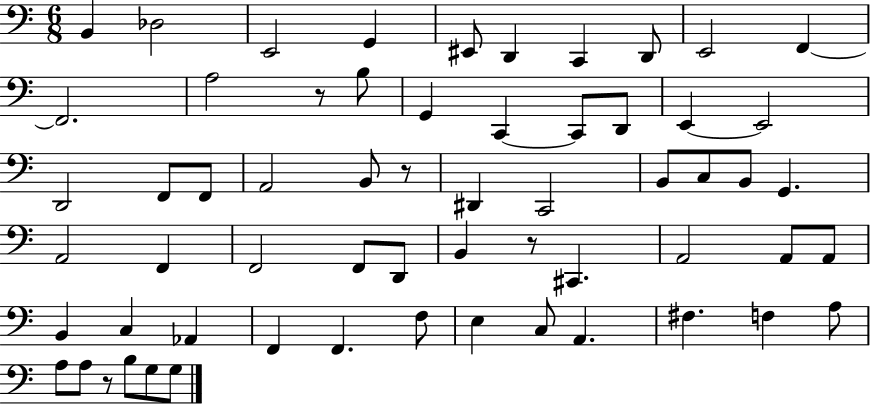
X:1
T:
M:6/8
L:1/8
K:C clef=bass
B,,2 _D,4 | E,,4 G,,2 | ^E,, D,,2 C,,2 D,, | E,,4 F,,2- |
F,,6 | A,4 z B, | G,,2 C,,2- C,, D,, | E,,2- E,,4 |
D,,4 F,, F,, | A,,4 B,, z | ^D,,2 C,,4 | B,, C, B,, G,,3 |
A,,4 F,,2 | F,,4 F,, D,, | B,,2 z ^C,,3 | A,,4 A,, A,, |
B,,2 C,2 _A,,2 | F,,2 F,,3 F, | E,2 C, A,,3 | ^F,3 =F,2 A, |
A, A, z B, G, G, |]